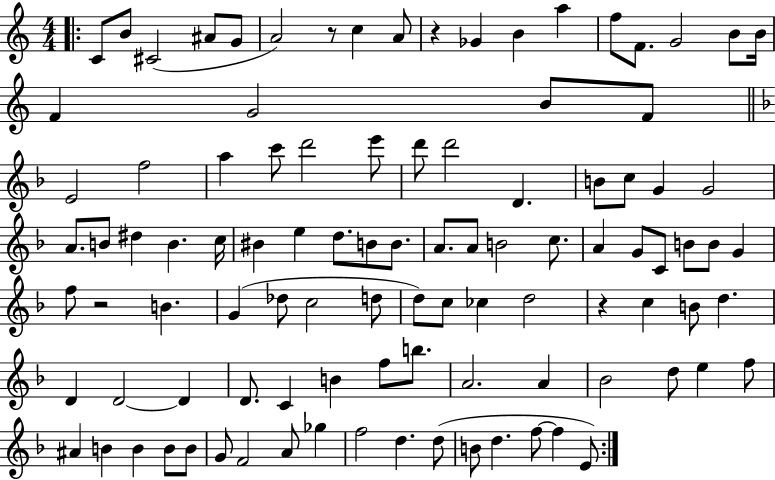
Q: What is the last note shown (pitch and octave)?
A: E4